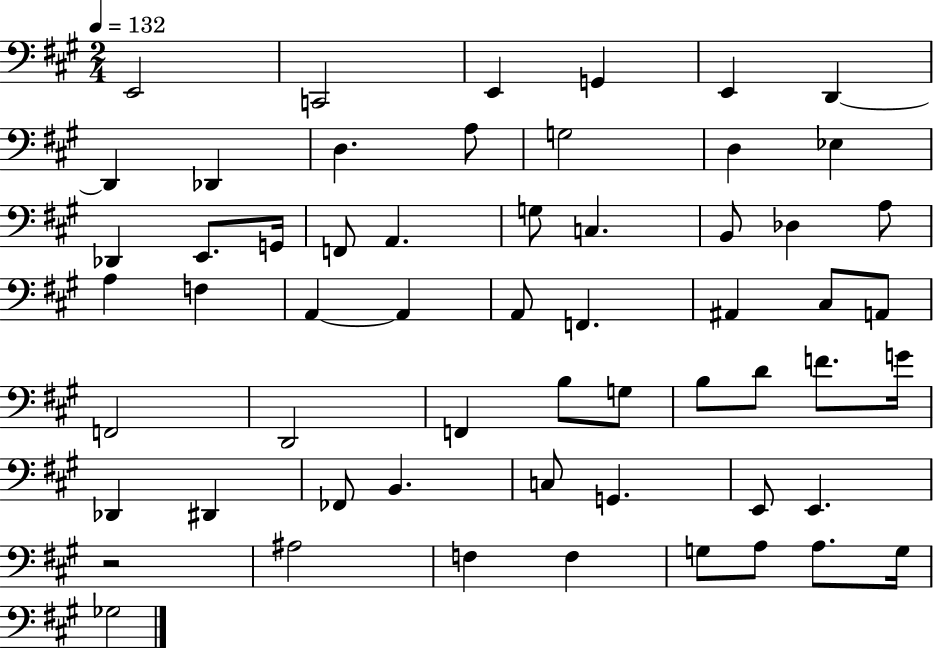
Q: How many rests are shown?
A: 1